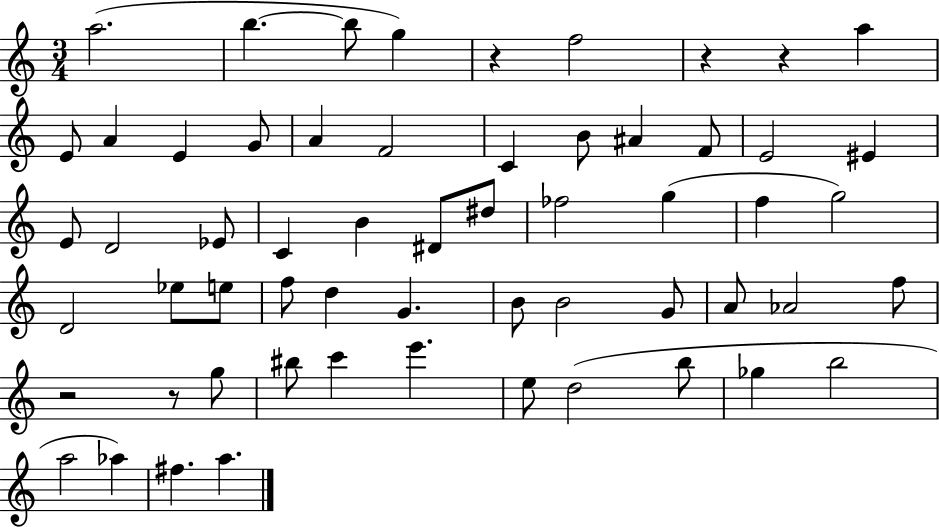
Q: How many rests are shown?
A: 5